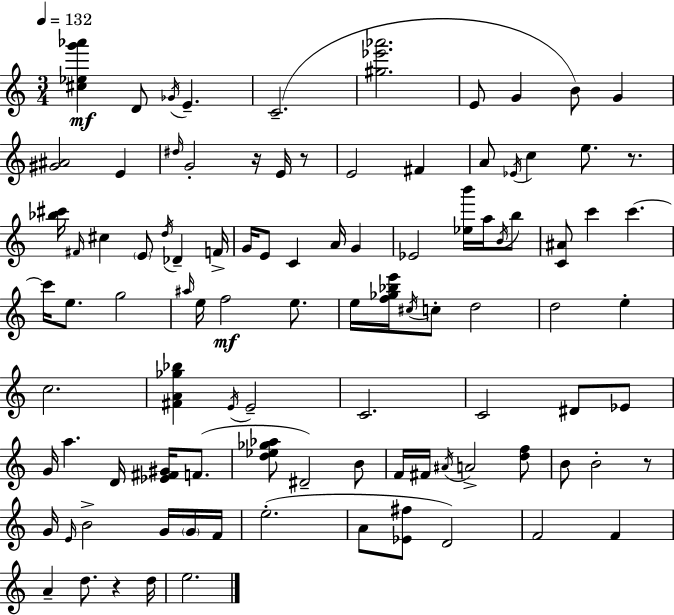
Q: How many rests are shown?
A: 5